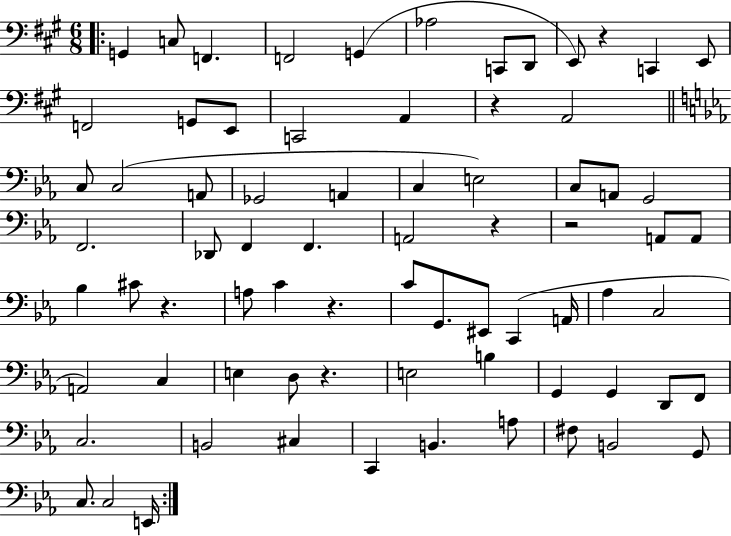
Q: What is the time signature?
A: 6/8